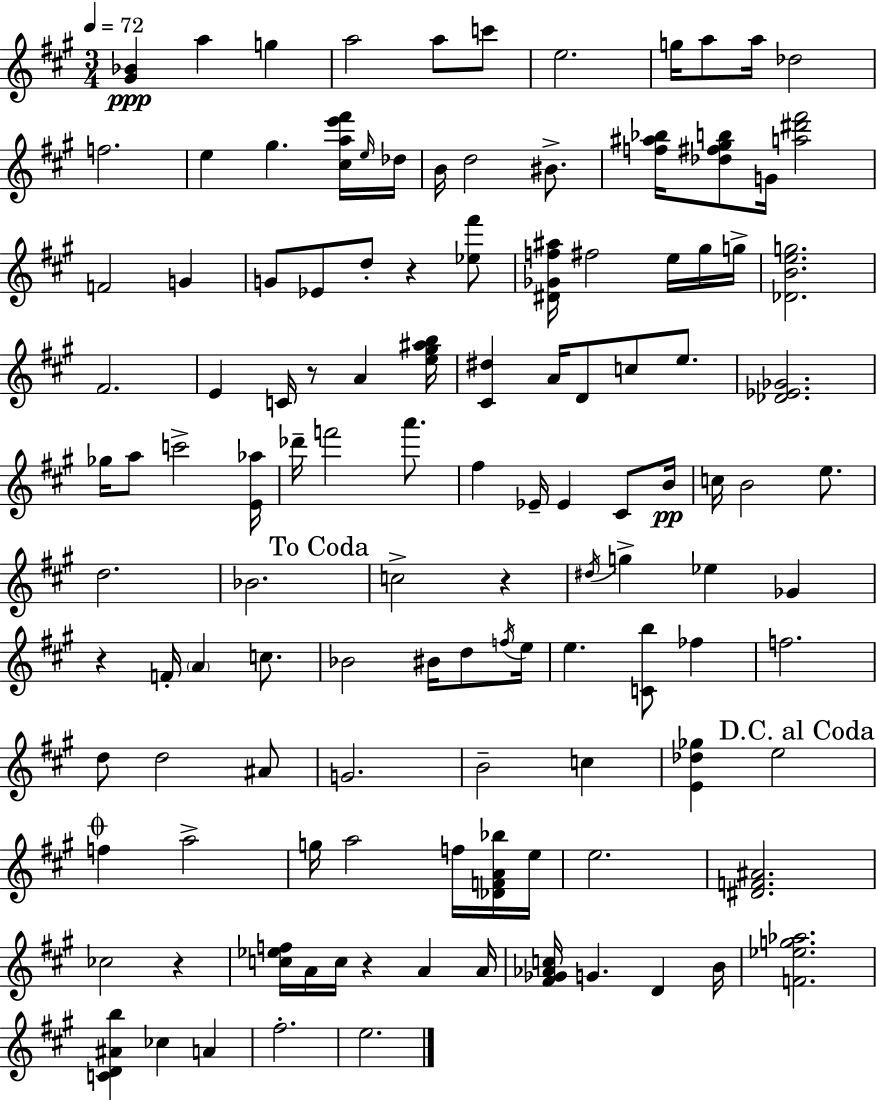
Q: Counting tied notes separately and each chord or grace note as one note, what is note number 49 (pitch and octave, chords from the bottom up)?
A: A5